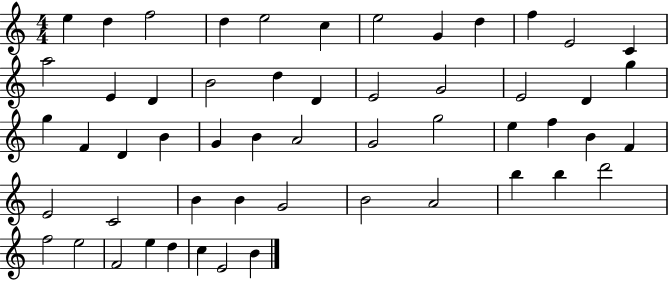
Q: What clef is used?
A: treble